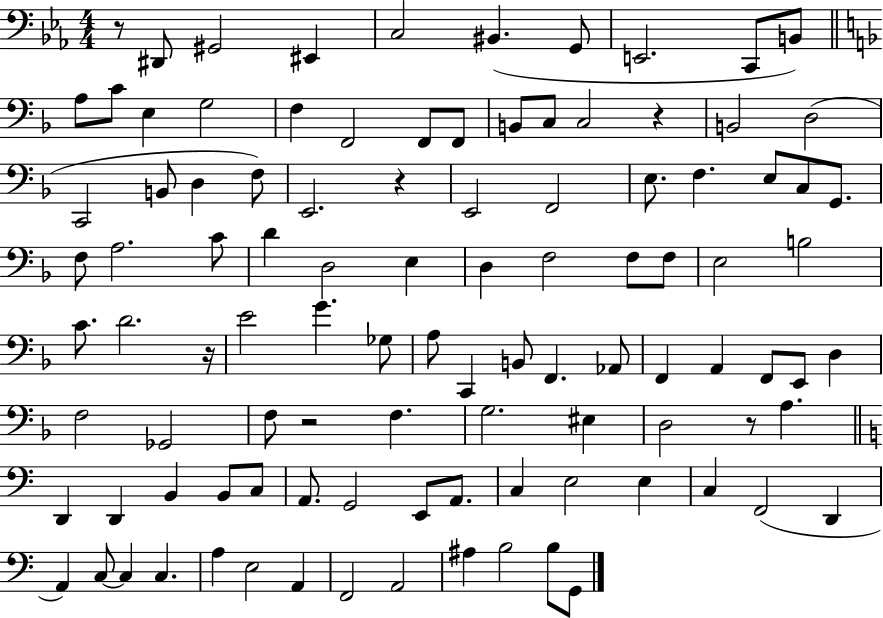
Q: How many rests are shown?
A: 6